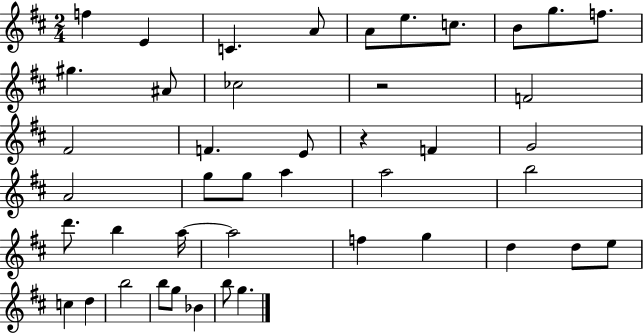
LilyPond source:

{
  \clef treble
  \numericTimeSignature
  \time 2/4
  \key d \major
  f''4 e'4 | c'4. a'8 | a'8 e''8. c''8. | b'8 g''8. f''8. | \break gis''4. ais'8 | ces''2 | r2 | f'2 | \break fis'2 | f'4. e'8 | r4 f'4 | g'2 | \break a'2 | g''8 g''8 a''4 | a''2 | b''2 | \break d'''8. b''4 a''16~ | a''2 | f''4 g''4 | d''4 d''8 e''8 | \break c''4 d''4 | b''2 | b''8 g''8 bes'4 | b''8 g''4. | \break \bar "|."
}